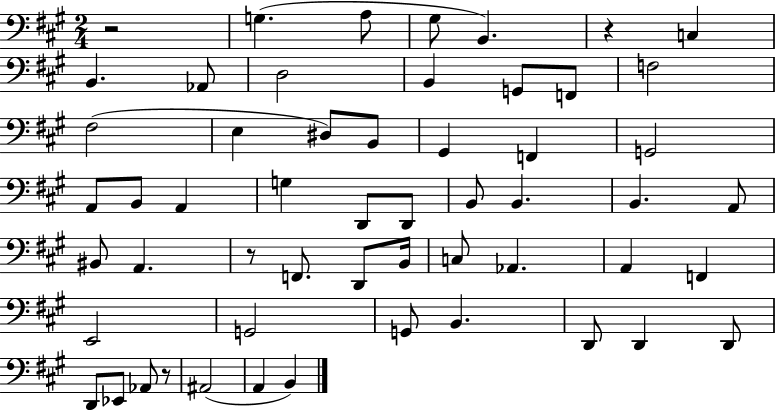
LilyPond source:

{
  \clef bass
  \numericTimeSignature
  \time 2/4
  \key a \major
  r2 | g4.( a8 | gis8 b,4.) | r4 c4 | \break b,4. aes,8 | d2 | b,4 g,8 f,8 | f2 | \break fis2( | e4 dis8) b,8 | gis,4 f,4 | g,2 | \break a,8 b,8 a,4 | g4 d,8 d,8 | b,8 b,4. | b,4. a,8 | \break bis,8 a,4. | r8 f,8. d,8 b,16 | c8 aes,4. | a,4 f,4 | \break e,2 | g,2 | g,8 b,4. | d,8 d,4 d,8 | \break d,8 ees,8 aes,8 r8 | ais,2( | a,4 b,4) | \bar "|."
}